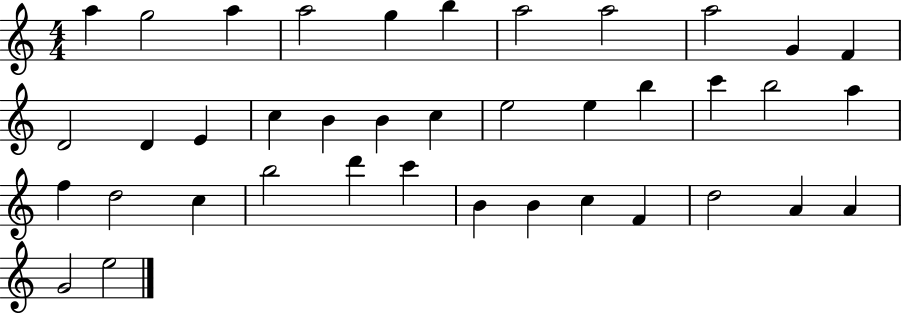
{
  \clef treble
  \numericTimeSignature
  \time 4/4
  \key c \major
  a''4 g''2 a''4 | a''2 g''4 b''4 | a''2 a''2 | a''2 g'4 f'4 | \break d'2 d'4 e'4 | c''4 b'4 b'4 c''4 | e''2 e''4 b''4 | c'''4 b''2 a''4 | \break f''4 d''2 c''4 | b''2 d'''4 c'''4 | b'4 b'4 c''4 f'4 | d''2 a'4 a'4 | \break g'2 e''2 | \bar "|."
}